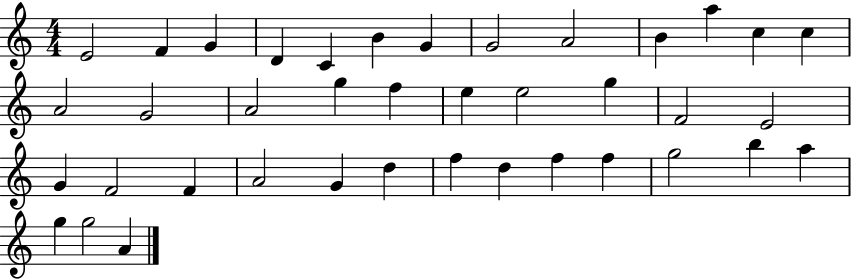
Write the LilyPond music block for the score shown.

{
  \clef treble
  \numericTimeSignature
  \time 4/4
  \key c \major
  e'2 f'4 g'4 | d'4 c'4 b'4 g'4 | g'2 a'2 | b'4 a''4 c''4 c''4 | \break a'2 g'2 | a'2 g''4 f''4 | e''4 e''2 g''4 | f'2 e'2 | \break g'4 f'2 f'4 | a'2 g'4 d''4 | f''4 d''4 f''4 f''4 | g''2 b''4 a''4 | \break g''4 g''2 a'4 | \bar "|."
}